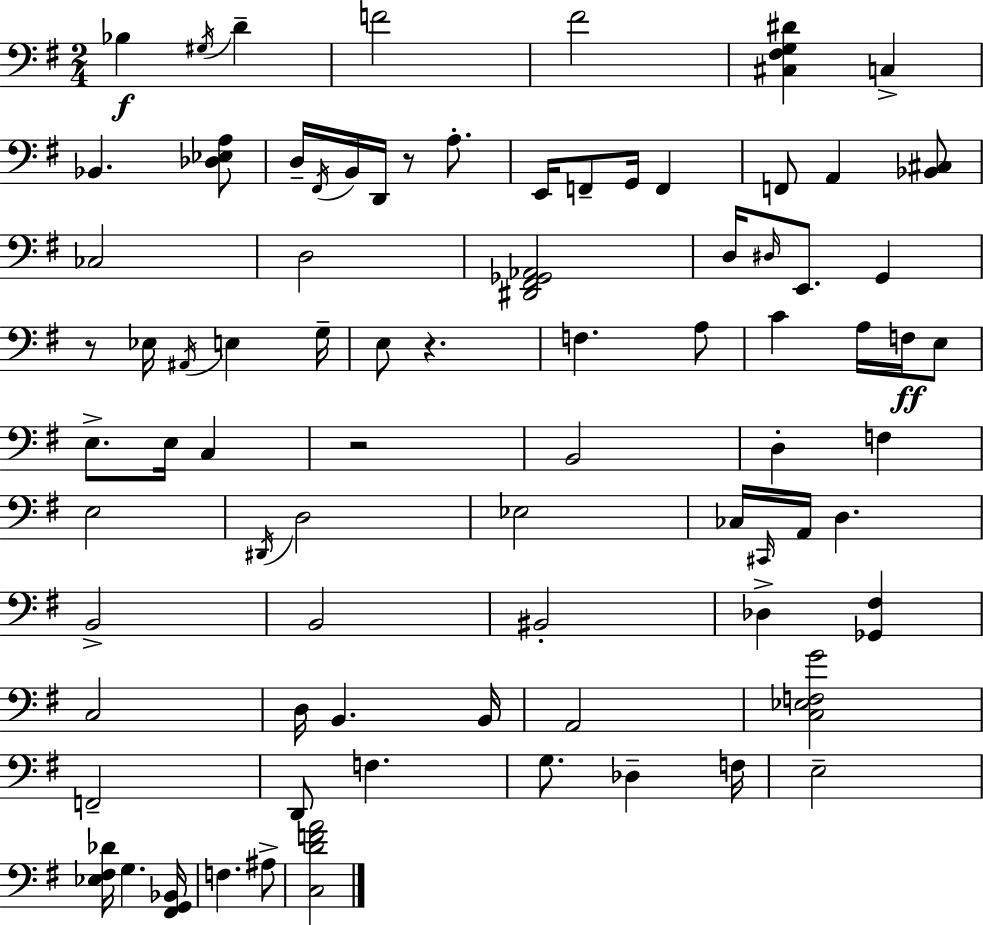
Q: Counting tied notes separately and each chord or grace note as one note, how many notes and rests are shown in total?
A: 81